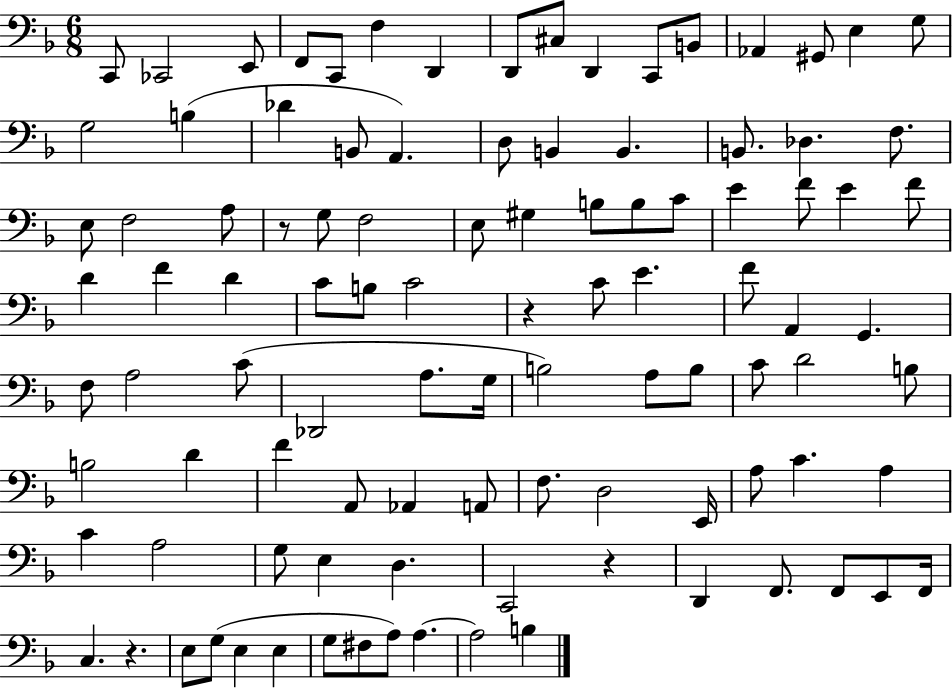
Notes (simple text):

C2/e Cb2/h E2/e F2/e C2/e F3/q D2/q D2/e C#3/e D2/q C2/e B2/e Ab2/q G#2/e E3/q G3/e G3/h B3/q Db4/q B2/e A2/q. D3/e B2/q B2/q. B2/e. Db3/q. F3/e. E3/e F3/h A3/e R/e G3/e F3/h E3/e G#3/q B3/e B3/e C4/e E4/q F4/e E4/q F4/e D4/q F4/q D4/q C4/e B3/e C4/h R/q C4/e E4/q. F4/e A2/q G2/q. F3/e A3/h C4/e Db2/h A3/e. G3/s B3/h A3/e B3/e C4/e D4/h B3/e B3/h D4/q F4/q A2/e Ab2/q A2/e F3/e. D3/h E2/s A3/e C4/q. A3/q C4/q A3/h G3/e E3/q D3/q. C2/h R/q D2/q F2/e. F2/e E2/e F2/s C3/q. R/q. E3/e G3/e E3/q E3/q G3/e F#3/e A3/e A3/q. A3/h B3/q